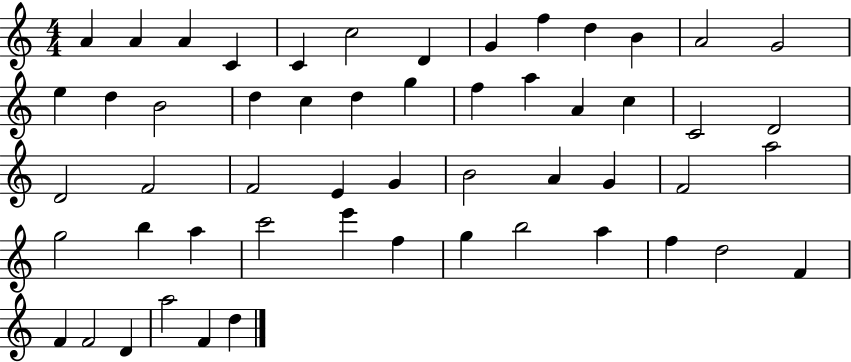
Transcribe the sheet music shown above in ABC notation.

X:1
T:
M:4/4
L:1/8
K:C
A2 A2 A2 C2 | C2 c4 D2 | G2 f2 d2 B2 | A4 G4 |
e2 d2 B4 | d2 c2 d2 g2 | f2 a2 A2 c2 | C4 D4 |
D4 F4 | F4 E2 G2 | B4 A2 G2 | F4 a4 |
g4 b2 a2 | c'4 e'2 f2 | g2 b4 a2 | f2 d4 F2 |
F2 F4 D2 | a4 F2 d2 |]